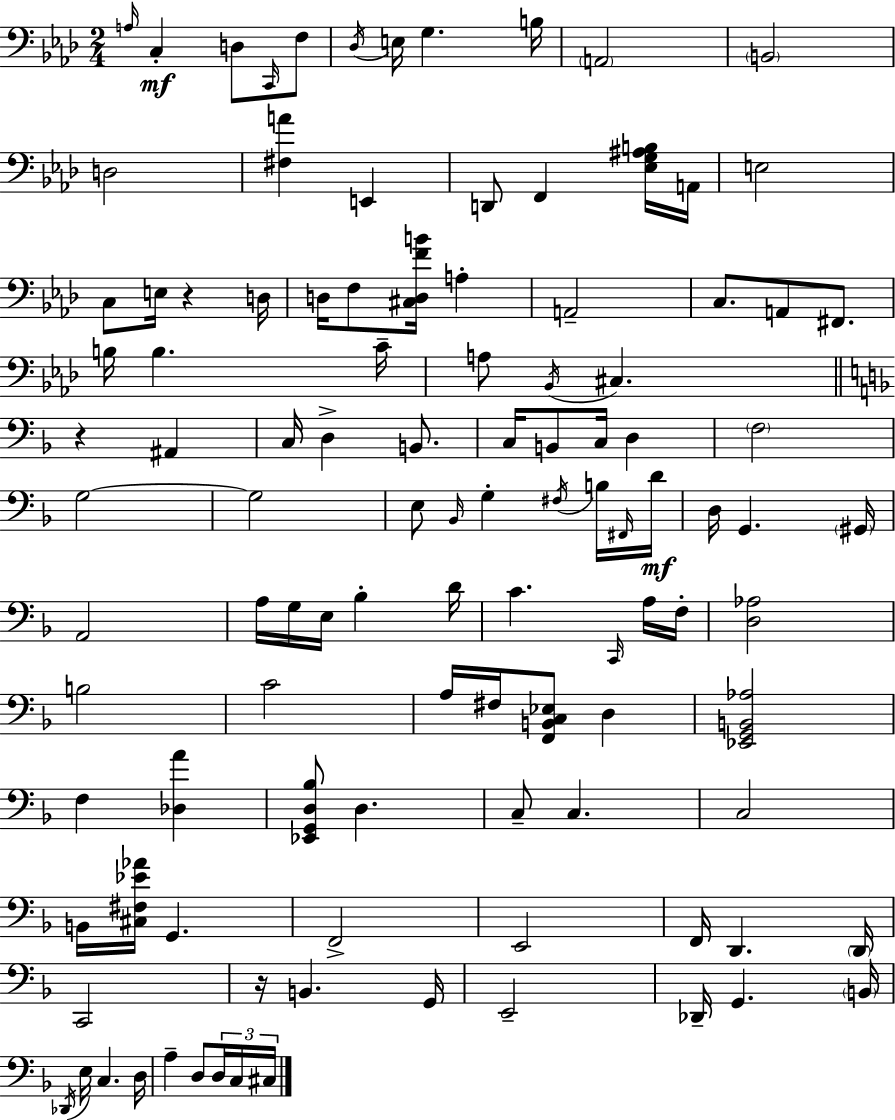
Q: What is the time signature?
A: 2/4